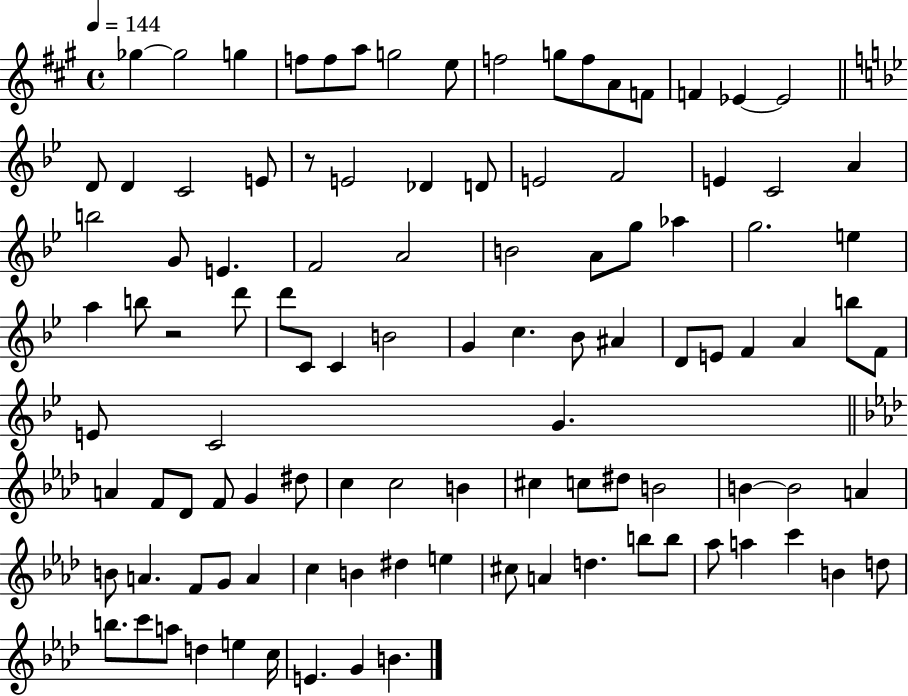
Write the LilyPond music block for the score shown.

{
  \clef treble
  \time 4/4
  \defaultTimeSignature
  \key a \major
  \tempo 4 = 144
  ges''4~ ges''2 g''4 | f''8 f''8 a''8 g''2 e''8 | f''2 g''8 f''8 a'8 f'8 | f'4 ees'4~ ees'2 | \break \bar "||" \break \key g \minor d'8 d'4 c'2 e'8 | r8 e'2 des'4 d'8 | e'2 f'2 | e'4 c'2 a'4 | \break b''2 g'8 e'4. | f'2 a'2 | b'2 a'8 g''8 aes''4 | g''2. e''4 | \break a''4 b''8 r2 d'''8 | d'''8 c'8 c'4 b'2 | g'4 c''4. bes'8 ais'4 | d'8 e'8 f'4 a'4 b''8 f'8 | \break e'8 c'2 g'4. | \bar "||" \break \key f \minor a'4 f'8 des'8 f'8 g'4 dis''8 | c''4 c''2 b'4 | cis''4 c''8 dis''8 b'2 | b'4~ b'2 a'4 | \break b'8 a'4. f'8 g'8 a'4 | c''4 b'4 dis''4 e''4 | cis''8 a'4 d''4. b''8 b''8 | aes''8 a''4 c'''4 b'4 d''8 | \break b''8. c'''8 a''8 d''4 e''4 c''16 | e'4. g'4 b'4. | \bar "|."
}